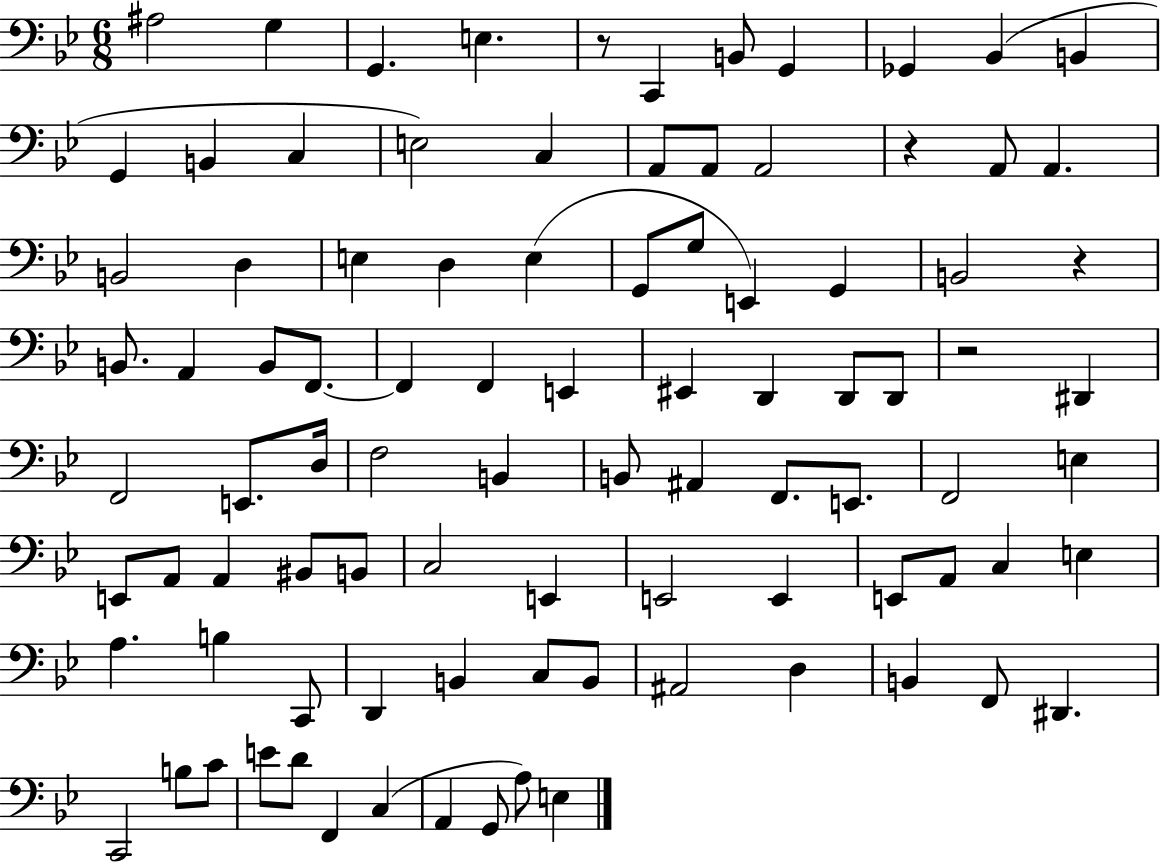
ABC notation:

X:1
T:
M:6/8
L:1/8
K:Bb clef=bass
^A,4 G,2 | G,,3 =E,3 | z C,,2 =B,, G,,2 | _G,,2 (B,,2 =B,,2 |
G,,2 =B,,2 C,2 | =E,4) C,2 | A,, A,, A,,4 | z2 A,, A,,3 |
=B,,4 D,2 | =E,2 D,2 (=E,2 | G,, G, =E,,2) G,,2 | =B,,4 z2 |
=B,,3/2 A,,2 =B,, F,,3/2- | F,,2 F,,2 =E,,2 | ^E,,2 D,,2 D,, D,, | z4 ^D,,2 |
F,,4 =E,,3/2 D,/2 | F,4 =B,,2 | =B,, ^A,,2 F,,3/2 =E,,3/2 | F,,4 =E,2 |
=E,, A,, A,,2 ^B,, =B,, | C,4 =E,,2 | =E,,4 =E,,2 | =E,, A,, C,2 =E,2 |
A,3 =B,2 C,, | D,,2 =B,,2 C, =B,, | ^A,,4 D,2 | =B,,2 F,, ^D,,3 |
C,,4 =B, C | =E D F,,2 (C,2 | A,,2 G,, A,) =E,2 |]